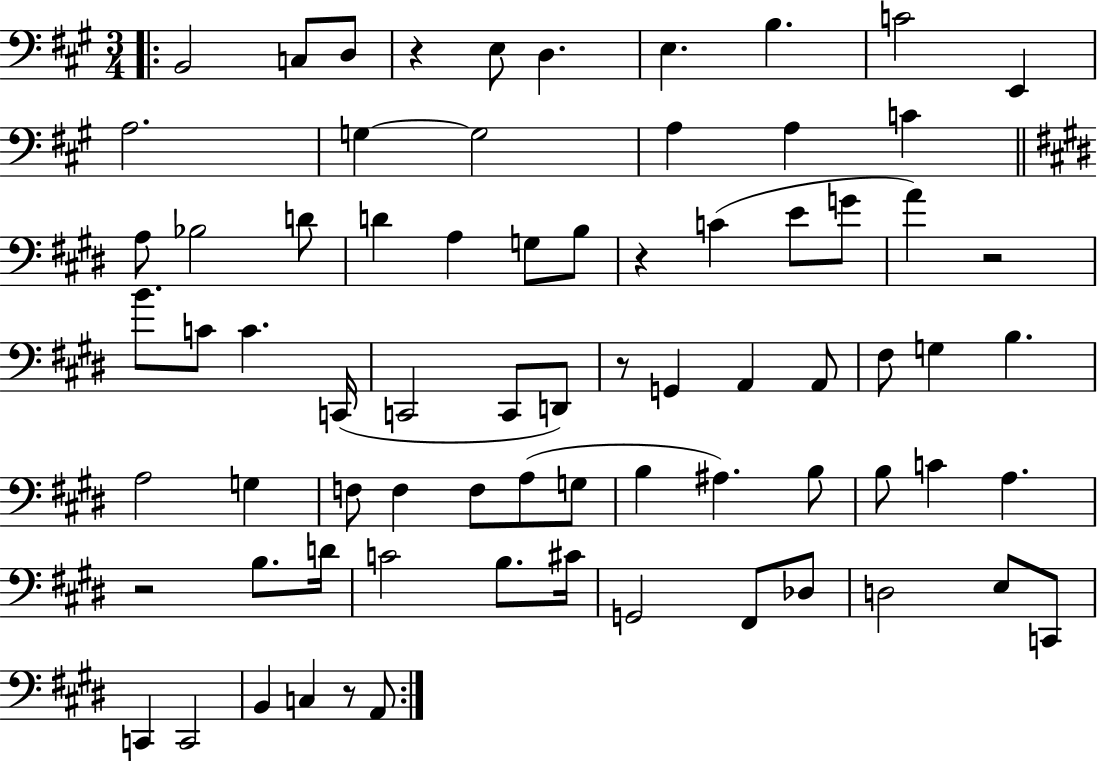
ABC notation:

X:1
T:
M:3/4
L:1/8
K:A clef=bass
|: B,,4 =C, D, | z2 E, D,3 | E,3 B,3 | =C4 E,,2 |
A,6 | =G,2- =G,4 | A,2 A,2 =C2 ||
K:E clef=bass
A, _B,4 =D | =D2 A,2 =G, B, | z2 (=C2 E =G | A2) z4 |
B3/2 =C =C3 (=C,,/2 | =C,,4 =C,, =D,,) | z =G,,2 A,,2 A,, | F, =G,2 B,3 |
A,4 =G,2 | =F, =F,2 =F, (A, =G, | B,2 ^A,3) B, | B, =C2 A,3 |
z4 B,3/2 =D/2 | =C4 B,3/2 ^C/2 | =G,,4 F,, _D, | =D,4 E, =C,, |
=C,,2 =C,,4 | B,,2 =C,2 z A,, :|